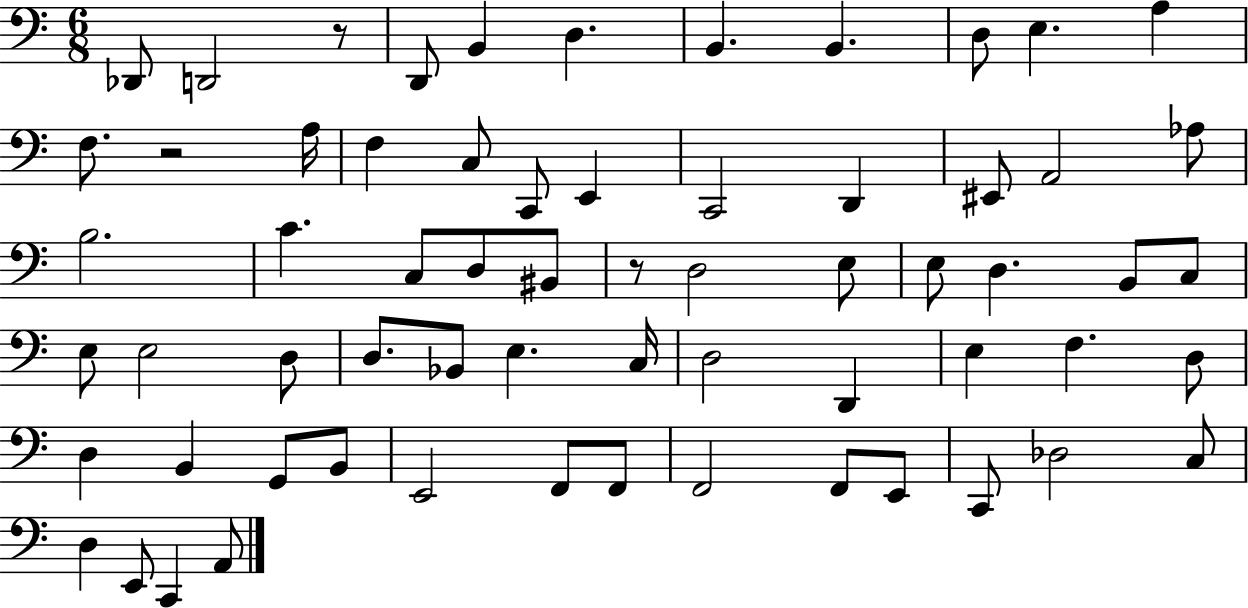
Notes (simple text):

Db2/e D2/h R/e D2/e B2/q D3/q. B2/q. B2/q. D3/e E3/q. A3/q F3/e. R/h A3/s F3/q C3/e C2/e E2/q C2/h D2/q E#2/e A2/h Ab3/e B3/h. C4/q. C3/e D3/e B#2/e R/e D3/h E3/e E3/e D3/q. B2/e C3/e E3/e E3/h D3/e D3/e. Bb2/e E3/q. C3/s D3/h D2/q E3/q F3/q. D3/e D3/q B2/q G2/e B2/e E2/h F2/e F2/e F2/h F2/e E2/e C2/e Db3/h C3/e D3/q E2/e C2/q A2/e